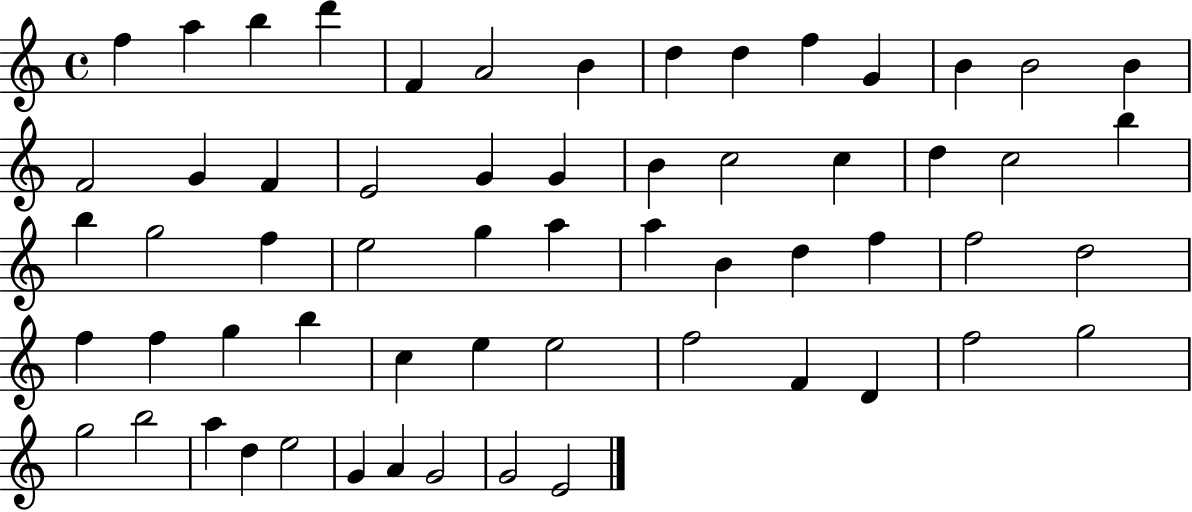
X:1
T:
M:C
L:1/8
K:C
f2 a2 b2 d'2 | F2 A4 B2 | d2 d2 f2 G2 | B2 B4 B2 |
F4 G2 F2 | E4 G2 G2 | B2 c4 c2 | d2 c4 b2 |
b2 g4 f2 | e4 g2 a2 | a2 B2 d2 f2 | f4 d4 |
f2 f2 g2 b2 | c2 e2 e4 | f4 F2 D2 | f4 g4 |
g4 b4 | a2 d2 e4 | G2 A2 G4 | G4 E4 |]